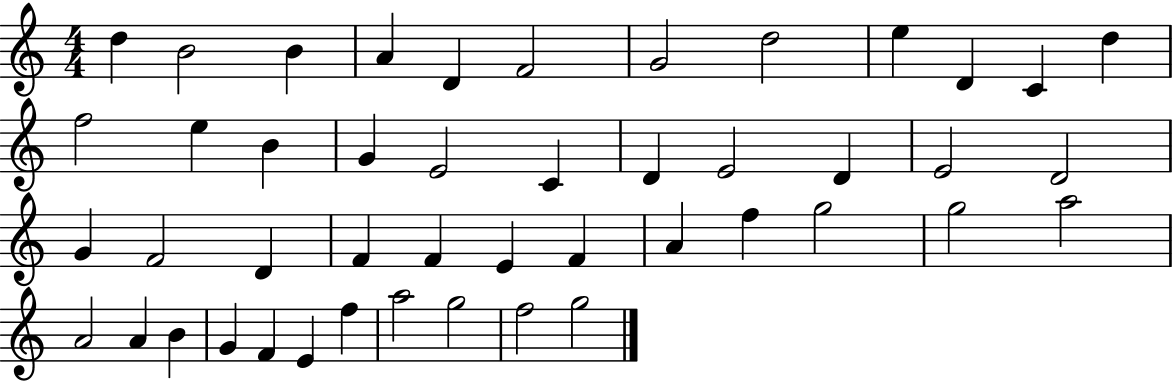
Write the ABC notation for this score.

X:1
T:
M:4/4
L:1/8
K:C
d2 B4 B2 | A2 D2 F4 | G4 d4 | e2 D2 C2 d2 |
f4 e2 B2 | G2 E4 C2 | D2 E4 D2 | E4 D4 |
G2 F4 D2 | F2 F2 E2 F2 | A2 f2 g4 | g4 a4 |
A4 A2 B2 | G2 F2 E2 f2 | a4 g4 | f4 g4 |]